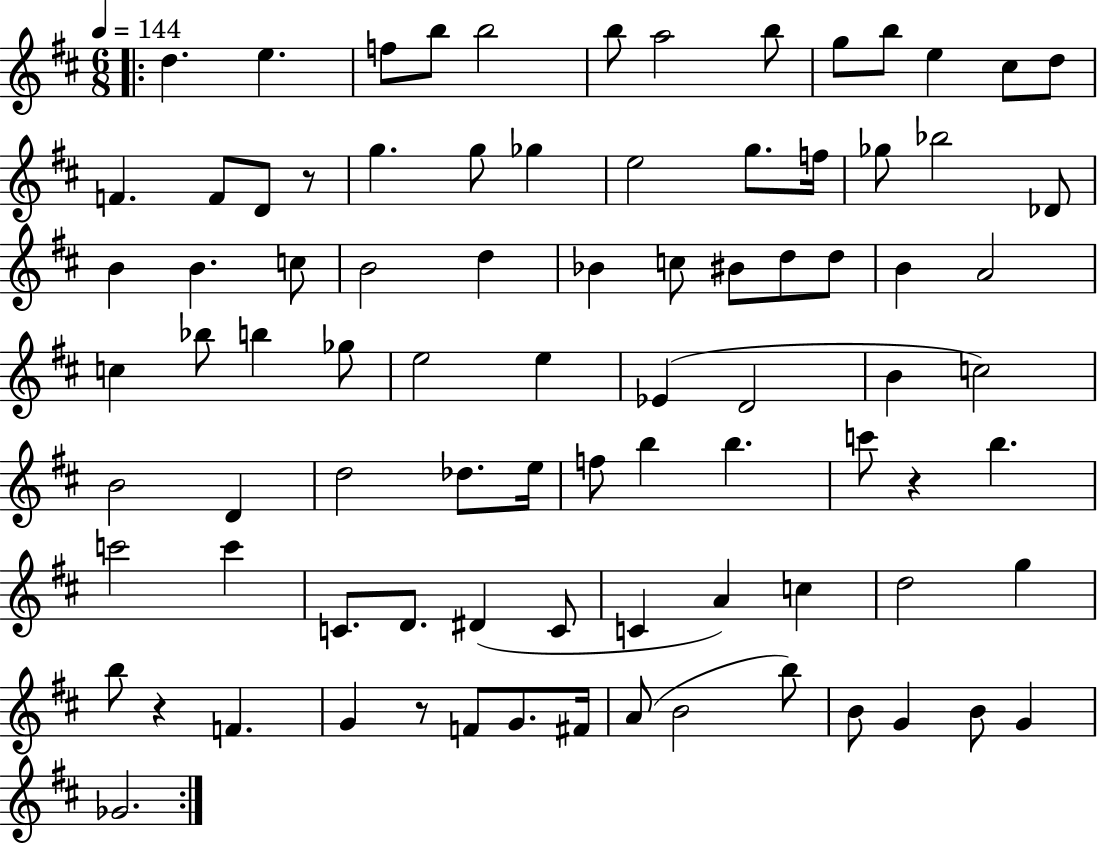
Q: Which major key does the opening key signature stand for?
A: D major